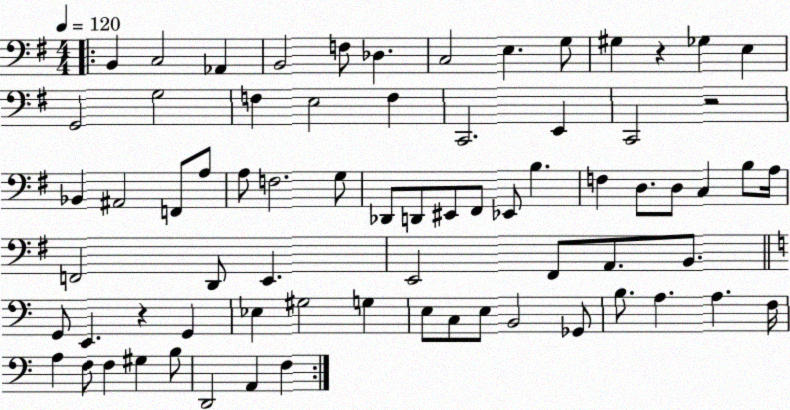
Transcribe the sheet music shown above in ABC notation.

X:1
T:
M:4/4
L:1/8
Q:1/4=120
K:G clef=bass
|: B,,2 C,4 _A,,2 | B,,4 =F, _D,3 | C,4 E,3 G, | ^G,2 z2 _G,2 E,2 |
G,,4 G,4 | =F,2 E,4 =F,2 | C,,6 E,,2 | C,,4 z4 |
_B,,2 ^A,,4 =F,, =A, | A, =F,6 G, | _D,, =D,, ^E,, F,, _E,, B,3 | =F,2 D,3/2 D, C,2 B, A,/2 |
=F,,4 D,, E,,3 | E,,4 F,, A,,3/2 B,,3/2 ||
K:C clef=bass
G,, E,,3 z2 G,,2 | _E,2 ^G,4 =G,2 | E, C, E, B,,4 _G,, | B,3/2 A,3 A,3 F,/2 |
A,2 F, F,2 ^G,2 B, | D,,4 A,,2 F,2 :|